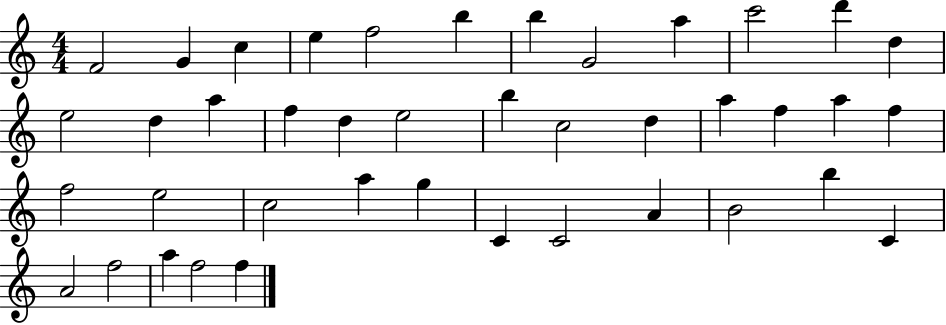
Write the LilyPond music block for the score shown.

{
  \clef treble
  \numericTimeSignature
  \time 4/4
  \key c \major
  f'2 g'4 c''4 | e''4 f''2 b''4 | b''4 g'2 a''4 | c'''2 d'''4 d''4 | \break e''2 d''4 a''4 | f''4 d''4 e''2 | b''4 c''2 d''4 | a''4 f''4 a''4 f''4 | \break f''2 e''2 | c''2 a''4 g''4 | c'4 c'2 a'4 | b'2 b''4 c'4 | \break a'2 f''2 | a''4 f''2 f''4 | \bar "|."
}